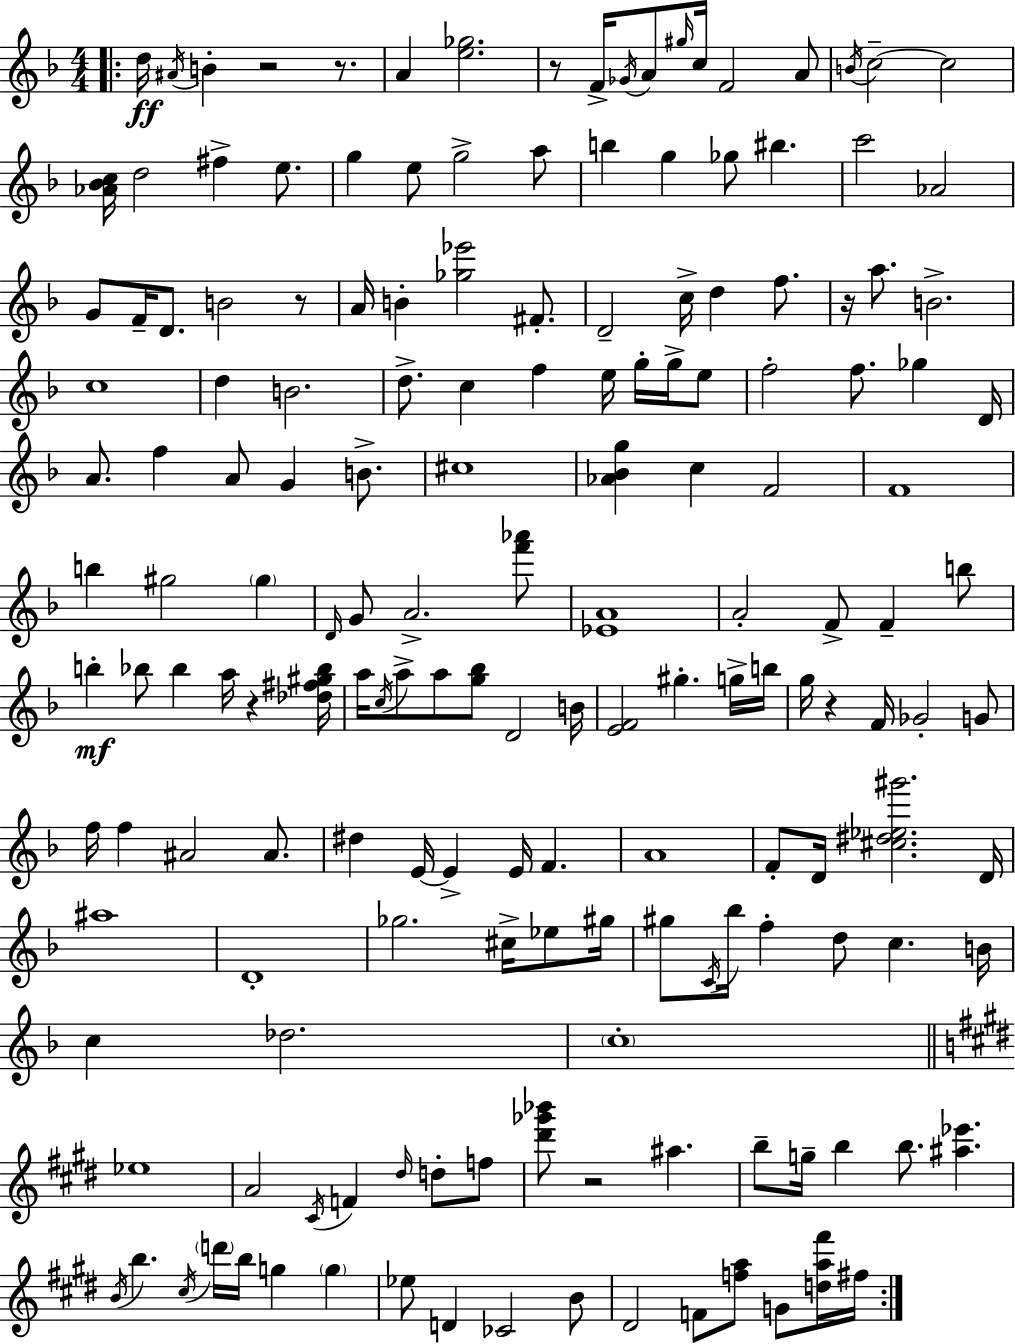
D5/s {A#4/s} B4/q R/h R/e. A4/q [E5,Gb5]/h. R/e F4/s {Gb4/s} A4/e {G#5/s} C5/s F4/h A4/e {B4/s} C5/h C5/h [Ab4,Bb4,C5]/s D5/h F#5/q E5/e. G5/q E5/e G5/h A5/e B5/q G5/q Gb5/e B#5/q. C6/h Ab4/h G4/e F4/s D4/e. B4/h R/e A4/s B4/q [Gb5,Eb6]/h F#4/e. D4/h C5/s D5/q F5/e. R/s A5/e. B4/h. C5/w D5/q B4/h. D5/e. C5/q F5/q E5/s G5/s G5/s E5/e F5/h F5/e. Gb5/q D4/s A4/e. F5/q A4/e G4/q B4/e. C#5/w [Ab4,Bb4,G5]/q C5/q F4/h F4/w B5/q G#5/h G#5/q {D4/s} G4/e A4/h. [F6,Ab6]/e [Eb4,A4]/w A4/h F4/e F4/q B5/e B5/q Bb5/e Bb5/q A5/s R/q [Db5,F#5,G#5,Bb5]/s A5/s {C5/s} A5/e A5/e [G5,Bb5]/e D4/h B4/s [E4,F4]/h G#5/q. G5/s B5/s G5/s R/q F4/s Gb4/h G4/e F5/s F5/q A#4/h A#4/e. D#5/q E4/s E4/q E4/s F4/q. A4/w F4/e D4/s [C#5,D#5,Eb5,G#6]/h. D4/s A#5/w D4/w Gb5/h. C#5/s Eb5/e G#5/s G#5/e {C4/s} Bb5/s F5/q D5/e C5/q. B4/s C5/q Db5/h. C5/w Eb5/w A4/h {C#4/s} F4/q {D#5/s} D5/e F5/e [D#6,Gb6,Bb6]/e R/h A#5/q. B5/e G5/s B5/q B5/e. [A#5,Eb6]/q. {B4/s} B5/q. {C#5/s} D6/s B5/s G5/q G5/q Eb5/e D4/q Cb4/h B4/e D#4/h F4/e [F5,A5]/e G4/e [D5,A5,F#6]/s F#5/s